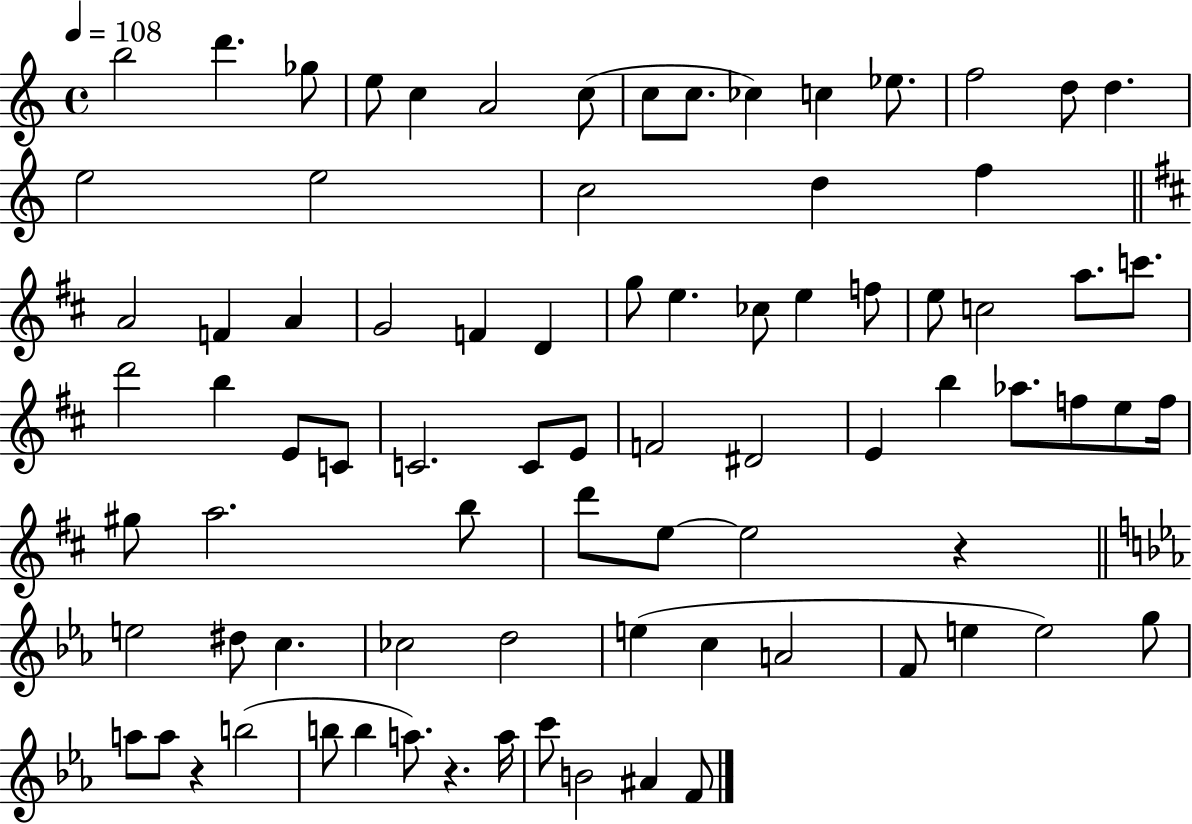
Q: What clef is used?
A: treble